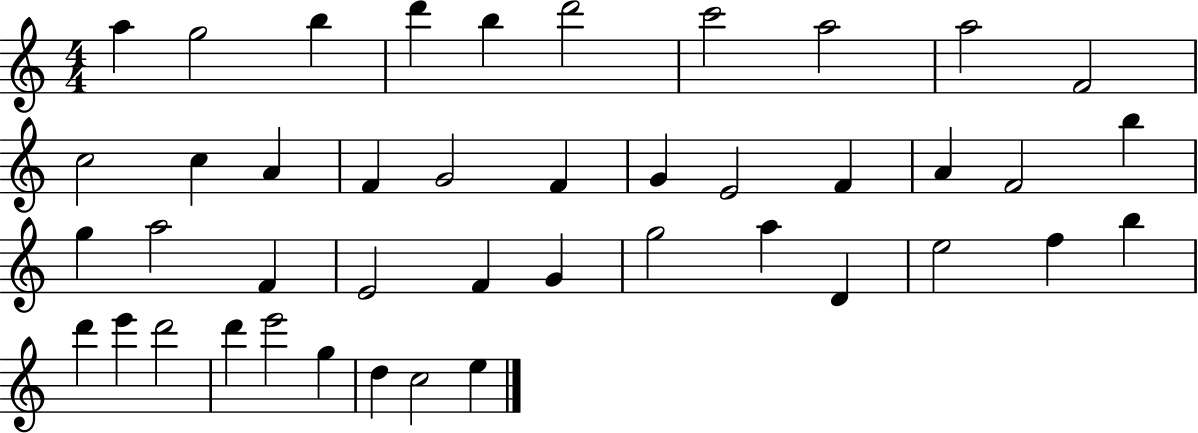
A5/q G5/h B5/q D6/q B5/q D6/h C6/h A5/h A5/h F4/h C5/h C5/q A4/q F4/q G4/h F4/q G4/q E4/h F4/q A4/q F4/h B5/q G5/q A5/h F4/q E4/h F4/q G4/q G5/h A5/q D4/q E5/h F5/q B5/q D6/q E6/q D6/h D6/q E6/h G5/q D5/q C5/h E5/q